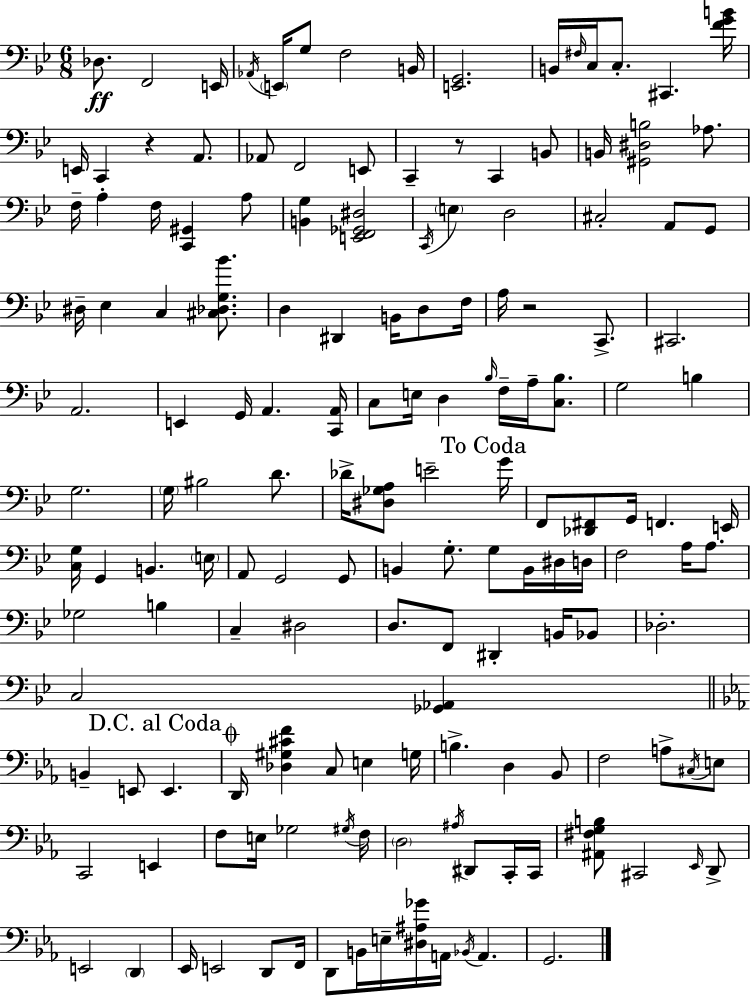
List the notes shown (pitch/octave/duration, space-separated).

Db3/e. F2/h E2/s {Ab2/s} E2/s G3/e F3/h B2/s [E2,G2]/h. B2/s {F#3/s} C3/s C3/e. C#2/q. [F4,G4,B4]/s E2/s C2/q R/q A2/e. Ab2/e F2/h E2/e C2/q R/e C2/q B2/e B2/s [G#2,D#3,B3]/h Ab3/e. F3/s A3/q F3/s [C2,G#2]/q A3/e [B2,G3]/q [E2,F2,Gb2,D#3]/h {C2/s} E3/q D3/h C#3/h A2/e G2/e D#3/s Eb3/q C3/q [C#3,Db3,G3,Bb4]/e. D3/q D#2/q B2/s D3/e F3/s A3/s R/h C2/e. C#2/h. A2/h. E2/q G2/s A2/q. [C2,A2]/s C3/e E3/s D3/q {Bb3/s} F3/s A3/s [C3,Bb3]/e. G3/h B3/q G3/h. G3/s B#3/h D4/e. Db4/s [D#3,Gb3,A3]/e E4/h G4/s F2/e [Db2,F#2]/e G2/s F2/q. E2/s [C3,G3]/s G2/q B2/q. E3/s A2/e G2/h G2/e B2/q G3/e. G3/e B2/s D#3/s D3/s F3/h A3/s A3/e. Gb3/h B3/q C3/q D#3/h D3/e. F2/e D#2/q B2/s Bb2/e Db3/h. C3/h [Gb2,Ab2]/q B2/q E2/e E2/q. D2/s [Db3,G#3,C#4,F4]/q C3/e E3/q G3/s B3/q. D3/q Bb2/e F3/h A3/e {C#3/s} E3/e C2/h E2/q F3/e E3/s Gb3/h {G#3/s} F3/s D3/h {A#3/s} D#2/e C2/s C2/s [A#2,F#3,G3,B3]/e C#2/h {Eb2/s} D2/e E2/h D2/q Eb2/s E2/h D2/e F2/s D2/e B2/s E3/s [D#3,A#3,Gb4]/s A2/s {Bb2/s} A2/q. G2/h.